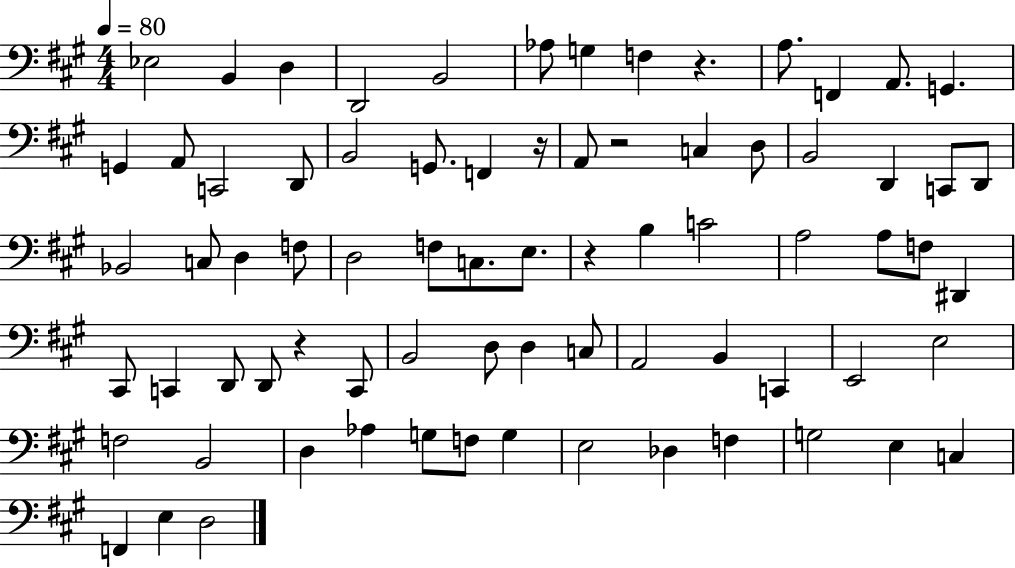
X:1
T:
M:4/4
L:1/8
Q:1/4=80
K:A clef=bass
_E,4 B,,2 D,2 | D,,4 B,,4 | _A, =G,2 =F,2 z3 | A,3/2 =F,,2 A,,3/2 =G,,3 |
=G,,2 A,, =C,,4 D,, | B,,4 =G,,3/2 =F,,2 z/2 | A,, z4 =C,2 D, | B,,4 D,,2 =C,, D,, |
_B,,4 =C, D,2 =F, | D,4 =F, =C,3/2 E,3/2 | z2 B,2 =C4 | A,4 A, =F, ^D,,2 |
C,, =C,,2 D,, D,, z2 =C,, | B,,4 D, D,2 =C, | A,,4 B,,2 =C,,2 | E,,4 E,4 |
=F,4 B,,4 | D,2 _A,2 =G, =F, =G,2 | E,4 _D,2 =F,2 | =G,4 E,2 =C,2 |
=F,,2 E,2 D,4 |]